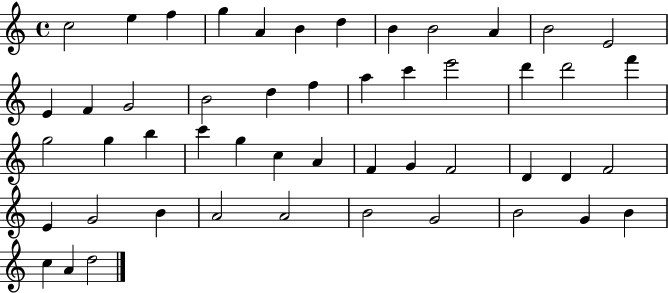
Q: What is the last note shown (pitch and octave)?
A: D5